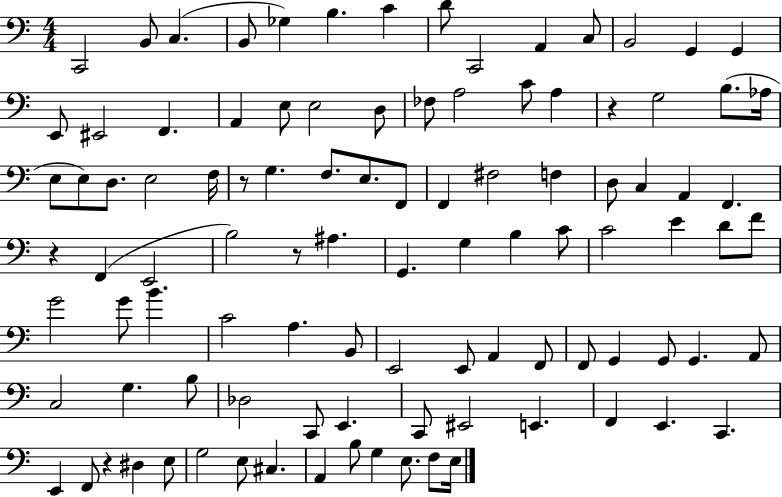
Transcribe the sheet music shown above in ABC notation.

X:1
T:
M:4/4
L:1/8
K:C clef=bass
C,,4 B,, (C,3 | B,, _G,2) B,3 C2 | D C,,4 A,,2 C, | B,,4 G,,2 G,,2 |
E,, ^E,,4 F,,3 | A,,2 E, E,4 D, | _F, A,4 C A,2 | z2 G,4 (B,3/2 _A,/2 |
E, E,) D,3/2 E,4 F,/2 | z G,3 F,3/2 E,3/2 F,, | F,,2 ^F,4 =F,2 | D, C,2 A,,2 F,,3 |
z2 (F,,2 E,,4 | B,4) z ^A,3 | G,,3 G,2 B,2 C | C4 E2 D F |
G4 G B3 | C4 A,3 B,, | E,,4 E,, A,,2 F,, | F,, G,,2 G,, G,,3 A,, |
C,4 G,3 B, | _D,4 C,, E,,3 | C,, ^E,,4 =E,,3 | F,,2 E,,3 C,,3 |
E,,2 F,, z2 ^D,2 E, | G,4 E, ^C,3 | A,,2 B, G,2 E,3/2 F, E,/2 |]